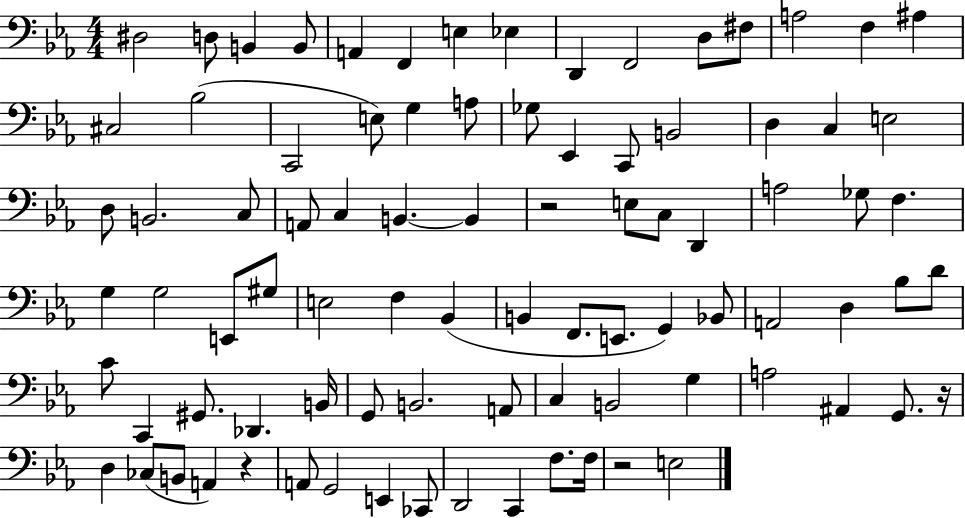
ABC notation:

X:1
T:
M:4/4
L:1/8
K:Eb clef=bass
^D,4 =D, =B,,2 =B,, | =A,,2 F,,2 =E,2 _E,2 | D,,2 F,,4 D, ^F, | =A,4 F,2 ^A,2 |
^C,4 (B,4 | C,,4 =E,) G,2 =A, | _G, E,,2 C,, =B,,4 | D,2 C,2 =E,4 |
D, =B,,6 C, | =A,, C,2 =B,,3- =B,,2 | z4 =E, C, D,,2 | =A,4 _G, F,3 |
G,2 G,4 =E,, ^G, | =E,4 F,2 (B,,2 | =B,,2 F,,3/2 =E,,3/2 G,,2) _B,, | =A,,4 D,2 B, D |
C C,,2 ^G,,3/2 _D,,3 =B,,/2 | G,, =B,,6 =A,, | C,2 =B,,4 G,2 | =A,4 ^A,,2 G,,3/2 z/2 |
D,2 (_C, =B,, =A,,2) z2 | =A,, G,,4 =E,,2 _C,, | D,,4 C,,2 F,3/2 F,/2 | z4 =E,4 |]